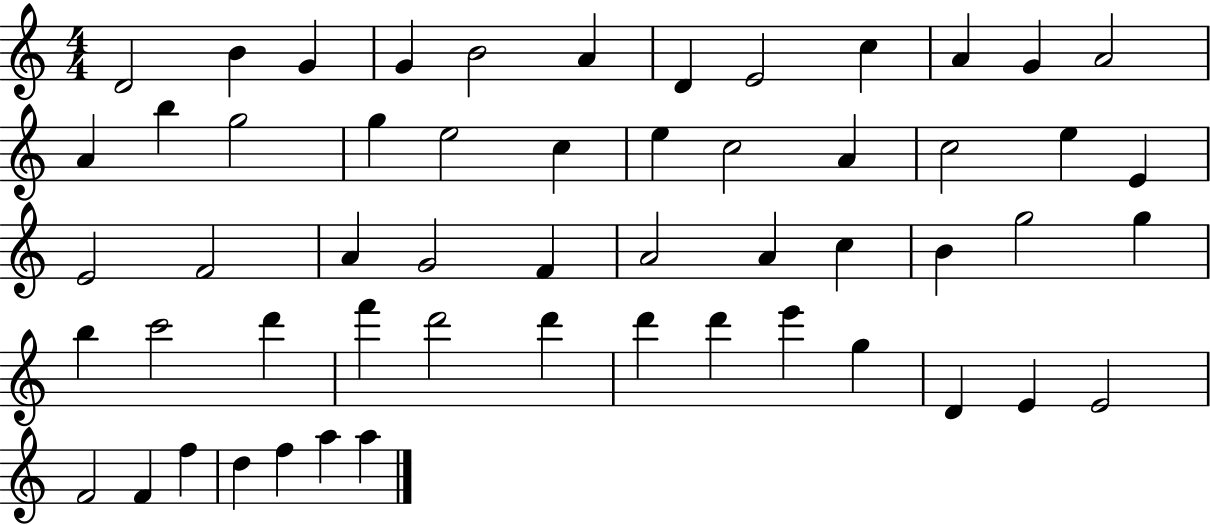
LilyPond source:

{
  \clef treble
  \numericTimeSignature
  \time 4/4
  \key c \major
  d'2 b'4 g'4 | g'4 b'2 a'4 | d'4 e'2 c''4 | a'4 g'4 a'2 | \break a'4 b''4 g''2 | g''4 e''2 c''4 | e''4 c''2 a'4 | c''2 e''4 e'4 | \break e'2 f'2 | a'4 g'2 f'4 | a'2 a'4 c''4 | b'4 g''2 g''4 | \break b''4 c'''2 d'''4 | f'''4 d'''2 d'''4 | d'''4 d'''4 e'''4 g''4 | d'4 e'4 e'2 | \break f'2 f'4 f''4 | d''4 f''4 a''4 a''4 | \bar "|."
}